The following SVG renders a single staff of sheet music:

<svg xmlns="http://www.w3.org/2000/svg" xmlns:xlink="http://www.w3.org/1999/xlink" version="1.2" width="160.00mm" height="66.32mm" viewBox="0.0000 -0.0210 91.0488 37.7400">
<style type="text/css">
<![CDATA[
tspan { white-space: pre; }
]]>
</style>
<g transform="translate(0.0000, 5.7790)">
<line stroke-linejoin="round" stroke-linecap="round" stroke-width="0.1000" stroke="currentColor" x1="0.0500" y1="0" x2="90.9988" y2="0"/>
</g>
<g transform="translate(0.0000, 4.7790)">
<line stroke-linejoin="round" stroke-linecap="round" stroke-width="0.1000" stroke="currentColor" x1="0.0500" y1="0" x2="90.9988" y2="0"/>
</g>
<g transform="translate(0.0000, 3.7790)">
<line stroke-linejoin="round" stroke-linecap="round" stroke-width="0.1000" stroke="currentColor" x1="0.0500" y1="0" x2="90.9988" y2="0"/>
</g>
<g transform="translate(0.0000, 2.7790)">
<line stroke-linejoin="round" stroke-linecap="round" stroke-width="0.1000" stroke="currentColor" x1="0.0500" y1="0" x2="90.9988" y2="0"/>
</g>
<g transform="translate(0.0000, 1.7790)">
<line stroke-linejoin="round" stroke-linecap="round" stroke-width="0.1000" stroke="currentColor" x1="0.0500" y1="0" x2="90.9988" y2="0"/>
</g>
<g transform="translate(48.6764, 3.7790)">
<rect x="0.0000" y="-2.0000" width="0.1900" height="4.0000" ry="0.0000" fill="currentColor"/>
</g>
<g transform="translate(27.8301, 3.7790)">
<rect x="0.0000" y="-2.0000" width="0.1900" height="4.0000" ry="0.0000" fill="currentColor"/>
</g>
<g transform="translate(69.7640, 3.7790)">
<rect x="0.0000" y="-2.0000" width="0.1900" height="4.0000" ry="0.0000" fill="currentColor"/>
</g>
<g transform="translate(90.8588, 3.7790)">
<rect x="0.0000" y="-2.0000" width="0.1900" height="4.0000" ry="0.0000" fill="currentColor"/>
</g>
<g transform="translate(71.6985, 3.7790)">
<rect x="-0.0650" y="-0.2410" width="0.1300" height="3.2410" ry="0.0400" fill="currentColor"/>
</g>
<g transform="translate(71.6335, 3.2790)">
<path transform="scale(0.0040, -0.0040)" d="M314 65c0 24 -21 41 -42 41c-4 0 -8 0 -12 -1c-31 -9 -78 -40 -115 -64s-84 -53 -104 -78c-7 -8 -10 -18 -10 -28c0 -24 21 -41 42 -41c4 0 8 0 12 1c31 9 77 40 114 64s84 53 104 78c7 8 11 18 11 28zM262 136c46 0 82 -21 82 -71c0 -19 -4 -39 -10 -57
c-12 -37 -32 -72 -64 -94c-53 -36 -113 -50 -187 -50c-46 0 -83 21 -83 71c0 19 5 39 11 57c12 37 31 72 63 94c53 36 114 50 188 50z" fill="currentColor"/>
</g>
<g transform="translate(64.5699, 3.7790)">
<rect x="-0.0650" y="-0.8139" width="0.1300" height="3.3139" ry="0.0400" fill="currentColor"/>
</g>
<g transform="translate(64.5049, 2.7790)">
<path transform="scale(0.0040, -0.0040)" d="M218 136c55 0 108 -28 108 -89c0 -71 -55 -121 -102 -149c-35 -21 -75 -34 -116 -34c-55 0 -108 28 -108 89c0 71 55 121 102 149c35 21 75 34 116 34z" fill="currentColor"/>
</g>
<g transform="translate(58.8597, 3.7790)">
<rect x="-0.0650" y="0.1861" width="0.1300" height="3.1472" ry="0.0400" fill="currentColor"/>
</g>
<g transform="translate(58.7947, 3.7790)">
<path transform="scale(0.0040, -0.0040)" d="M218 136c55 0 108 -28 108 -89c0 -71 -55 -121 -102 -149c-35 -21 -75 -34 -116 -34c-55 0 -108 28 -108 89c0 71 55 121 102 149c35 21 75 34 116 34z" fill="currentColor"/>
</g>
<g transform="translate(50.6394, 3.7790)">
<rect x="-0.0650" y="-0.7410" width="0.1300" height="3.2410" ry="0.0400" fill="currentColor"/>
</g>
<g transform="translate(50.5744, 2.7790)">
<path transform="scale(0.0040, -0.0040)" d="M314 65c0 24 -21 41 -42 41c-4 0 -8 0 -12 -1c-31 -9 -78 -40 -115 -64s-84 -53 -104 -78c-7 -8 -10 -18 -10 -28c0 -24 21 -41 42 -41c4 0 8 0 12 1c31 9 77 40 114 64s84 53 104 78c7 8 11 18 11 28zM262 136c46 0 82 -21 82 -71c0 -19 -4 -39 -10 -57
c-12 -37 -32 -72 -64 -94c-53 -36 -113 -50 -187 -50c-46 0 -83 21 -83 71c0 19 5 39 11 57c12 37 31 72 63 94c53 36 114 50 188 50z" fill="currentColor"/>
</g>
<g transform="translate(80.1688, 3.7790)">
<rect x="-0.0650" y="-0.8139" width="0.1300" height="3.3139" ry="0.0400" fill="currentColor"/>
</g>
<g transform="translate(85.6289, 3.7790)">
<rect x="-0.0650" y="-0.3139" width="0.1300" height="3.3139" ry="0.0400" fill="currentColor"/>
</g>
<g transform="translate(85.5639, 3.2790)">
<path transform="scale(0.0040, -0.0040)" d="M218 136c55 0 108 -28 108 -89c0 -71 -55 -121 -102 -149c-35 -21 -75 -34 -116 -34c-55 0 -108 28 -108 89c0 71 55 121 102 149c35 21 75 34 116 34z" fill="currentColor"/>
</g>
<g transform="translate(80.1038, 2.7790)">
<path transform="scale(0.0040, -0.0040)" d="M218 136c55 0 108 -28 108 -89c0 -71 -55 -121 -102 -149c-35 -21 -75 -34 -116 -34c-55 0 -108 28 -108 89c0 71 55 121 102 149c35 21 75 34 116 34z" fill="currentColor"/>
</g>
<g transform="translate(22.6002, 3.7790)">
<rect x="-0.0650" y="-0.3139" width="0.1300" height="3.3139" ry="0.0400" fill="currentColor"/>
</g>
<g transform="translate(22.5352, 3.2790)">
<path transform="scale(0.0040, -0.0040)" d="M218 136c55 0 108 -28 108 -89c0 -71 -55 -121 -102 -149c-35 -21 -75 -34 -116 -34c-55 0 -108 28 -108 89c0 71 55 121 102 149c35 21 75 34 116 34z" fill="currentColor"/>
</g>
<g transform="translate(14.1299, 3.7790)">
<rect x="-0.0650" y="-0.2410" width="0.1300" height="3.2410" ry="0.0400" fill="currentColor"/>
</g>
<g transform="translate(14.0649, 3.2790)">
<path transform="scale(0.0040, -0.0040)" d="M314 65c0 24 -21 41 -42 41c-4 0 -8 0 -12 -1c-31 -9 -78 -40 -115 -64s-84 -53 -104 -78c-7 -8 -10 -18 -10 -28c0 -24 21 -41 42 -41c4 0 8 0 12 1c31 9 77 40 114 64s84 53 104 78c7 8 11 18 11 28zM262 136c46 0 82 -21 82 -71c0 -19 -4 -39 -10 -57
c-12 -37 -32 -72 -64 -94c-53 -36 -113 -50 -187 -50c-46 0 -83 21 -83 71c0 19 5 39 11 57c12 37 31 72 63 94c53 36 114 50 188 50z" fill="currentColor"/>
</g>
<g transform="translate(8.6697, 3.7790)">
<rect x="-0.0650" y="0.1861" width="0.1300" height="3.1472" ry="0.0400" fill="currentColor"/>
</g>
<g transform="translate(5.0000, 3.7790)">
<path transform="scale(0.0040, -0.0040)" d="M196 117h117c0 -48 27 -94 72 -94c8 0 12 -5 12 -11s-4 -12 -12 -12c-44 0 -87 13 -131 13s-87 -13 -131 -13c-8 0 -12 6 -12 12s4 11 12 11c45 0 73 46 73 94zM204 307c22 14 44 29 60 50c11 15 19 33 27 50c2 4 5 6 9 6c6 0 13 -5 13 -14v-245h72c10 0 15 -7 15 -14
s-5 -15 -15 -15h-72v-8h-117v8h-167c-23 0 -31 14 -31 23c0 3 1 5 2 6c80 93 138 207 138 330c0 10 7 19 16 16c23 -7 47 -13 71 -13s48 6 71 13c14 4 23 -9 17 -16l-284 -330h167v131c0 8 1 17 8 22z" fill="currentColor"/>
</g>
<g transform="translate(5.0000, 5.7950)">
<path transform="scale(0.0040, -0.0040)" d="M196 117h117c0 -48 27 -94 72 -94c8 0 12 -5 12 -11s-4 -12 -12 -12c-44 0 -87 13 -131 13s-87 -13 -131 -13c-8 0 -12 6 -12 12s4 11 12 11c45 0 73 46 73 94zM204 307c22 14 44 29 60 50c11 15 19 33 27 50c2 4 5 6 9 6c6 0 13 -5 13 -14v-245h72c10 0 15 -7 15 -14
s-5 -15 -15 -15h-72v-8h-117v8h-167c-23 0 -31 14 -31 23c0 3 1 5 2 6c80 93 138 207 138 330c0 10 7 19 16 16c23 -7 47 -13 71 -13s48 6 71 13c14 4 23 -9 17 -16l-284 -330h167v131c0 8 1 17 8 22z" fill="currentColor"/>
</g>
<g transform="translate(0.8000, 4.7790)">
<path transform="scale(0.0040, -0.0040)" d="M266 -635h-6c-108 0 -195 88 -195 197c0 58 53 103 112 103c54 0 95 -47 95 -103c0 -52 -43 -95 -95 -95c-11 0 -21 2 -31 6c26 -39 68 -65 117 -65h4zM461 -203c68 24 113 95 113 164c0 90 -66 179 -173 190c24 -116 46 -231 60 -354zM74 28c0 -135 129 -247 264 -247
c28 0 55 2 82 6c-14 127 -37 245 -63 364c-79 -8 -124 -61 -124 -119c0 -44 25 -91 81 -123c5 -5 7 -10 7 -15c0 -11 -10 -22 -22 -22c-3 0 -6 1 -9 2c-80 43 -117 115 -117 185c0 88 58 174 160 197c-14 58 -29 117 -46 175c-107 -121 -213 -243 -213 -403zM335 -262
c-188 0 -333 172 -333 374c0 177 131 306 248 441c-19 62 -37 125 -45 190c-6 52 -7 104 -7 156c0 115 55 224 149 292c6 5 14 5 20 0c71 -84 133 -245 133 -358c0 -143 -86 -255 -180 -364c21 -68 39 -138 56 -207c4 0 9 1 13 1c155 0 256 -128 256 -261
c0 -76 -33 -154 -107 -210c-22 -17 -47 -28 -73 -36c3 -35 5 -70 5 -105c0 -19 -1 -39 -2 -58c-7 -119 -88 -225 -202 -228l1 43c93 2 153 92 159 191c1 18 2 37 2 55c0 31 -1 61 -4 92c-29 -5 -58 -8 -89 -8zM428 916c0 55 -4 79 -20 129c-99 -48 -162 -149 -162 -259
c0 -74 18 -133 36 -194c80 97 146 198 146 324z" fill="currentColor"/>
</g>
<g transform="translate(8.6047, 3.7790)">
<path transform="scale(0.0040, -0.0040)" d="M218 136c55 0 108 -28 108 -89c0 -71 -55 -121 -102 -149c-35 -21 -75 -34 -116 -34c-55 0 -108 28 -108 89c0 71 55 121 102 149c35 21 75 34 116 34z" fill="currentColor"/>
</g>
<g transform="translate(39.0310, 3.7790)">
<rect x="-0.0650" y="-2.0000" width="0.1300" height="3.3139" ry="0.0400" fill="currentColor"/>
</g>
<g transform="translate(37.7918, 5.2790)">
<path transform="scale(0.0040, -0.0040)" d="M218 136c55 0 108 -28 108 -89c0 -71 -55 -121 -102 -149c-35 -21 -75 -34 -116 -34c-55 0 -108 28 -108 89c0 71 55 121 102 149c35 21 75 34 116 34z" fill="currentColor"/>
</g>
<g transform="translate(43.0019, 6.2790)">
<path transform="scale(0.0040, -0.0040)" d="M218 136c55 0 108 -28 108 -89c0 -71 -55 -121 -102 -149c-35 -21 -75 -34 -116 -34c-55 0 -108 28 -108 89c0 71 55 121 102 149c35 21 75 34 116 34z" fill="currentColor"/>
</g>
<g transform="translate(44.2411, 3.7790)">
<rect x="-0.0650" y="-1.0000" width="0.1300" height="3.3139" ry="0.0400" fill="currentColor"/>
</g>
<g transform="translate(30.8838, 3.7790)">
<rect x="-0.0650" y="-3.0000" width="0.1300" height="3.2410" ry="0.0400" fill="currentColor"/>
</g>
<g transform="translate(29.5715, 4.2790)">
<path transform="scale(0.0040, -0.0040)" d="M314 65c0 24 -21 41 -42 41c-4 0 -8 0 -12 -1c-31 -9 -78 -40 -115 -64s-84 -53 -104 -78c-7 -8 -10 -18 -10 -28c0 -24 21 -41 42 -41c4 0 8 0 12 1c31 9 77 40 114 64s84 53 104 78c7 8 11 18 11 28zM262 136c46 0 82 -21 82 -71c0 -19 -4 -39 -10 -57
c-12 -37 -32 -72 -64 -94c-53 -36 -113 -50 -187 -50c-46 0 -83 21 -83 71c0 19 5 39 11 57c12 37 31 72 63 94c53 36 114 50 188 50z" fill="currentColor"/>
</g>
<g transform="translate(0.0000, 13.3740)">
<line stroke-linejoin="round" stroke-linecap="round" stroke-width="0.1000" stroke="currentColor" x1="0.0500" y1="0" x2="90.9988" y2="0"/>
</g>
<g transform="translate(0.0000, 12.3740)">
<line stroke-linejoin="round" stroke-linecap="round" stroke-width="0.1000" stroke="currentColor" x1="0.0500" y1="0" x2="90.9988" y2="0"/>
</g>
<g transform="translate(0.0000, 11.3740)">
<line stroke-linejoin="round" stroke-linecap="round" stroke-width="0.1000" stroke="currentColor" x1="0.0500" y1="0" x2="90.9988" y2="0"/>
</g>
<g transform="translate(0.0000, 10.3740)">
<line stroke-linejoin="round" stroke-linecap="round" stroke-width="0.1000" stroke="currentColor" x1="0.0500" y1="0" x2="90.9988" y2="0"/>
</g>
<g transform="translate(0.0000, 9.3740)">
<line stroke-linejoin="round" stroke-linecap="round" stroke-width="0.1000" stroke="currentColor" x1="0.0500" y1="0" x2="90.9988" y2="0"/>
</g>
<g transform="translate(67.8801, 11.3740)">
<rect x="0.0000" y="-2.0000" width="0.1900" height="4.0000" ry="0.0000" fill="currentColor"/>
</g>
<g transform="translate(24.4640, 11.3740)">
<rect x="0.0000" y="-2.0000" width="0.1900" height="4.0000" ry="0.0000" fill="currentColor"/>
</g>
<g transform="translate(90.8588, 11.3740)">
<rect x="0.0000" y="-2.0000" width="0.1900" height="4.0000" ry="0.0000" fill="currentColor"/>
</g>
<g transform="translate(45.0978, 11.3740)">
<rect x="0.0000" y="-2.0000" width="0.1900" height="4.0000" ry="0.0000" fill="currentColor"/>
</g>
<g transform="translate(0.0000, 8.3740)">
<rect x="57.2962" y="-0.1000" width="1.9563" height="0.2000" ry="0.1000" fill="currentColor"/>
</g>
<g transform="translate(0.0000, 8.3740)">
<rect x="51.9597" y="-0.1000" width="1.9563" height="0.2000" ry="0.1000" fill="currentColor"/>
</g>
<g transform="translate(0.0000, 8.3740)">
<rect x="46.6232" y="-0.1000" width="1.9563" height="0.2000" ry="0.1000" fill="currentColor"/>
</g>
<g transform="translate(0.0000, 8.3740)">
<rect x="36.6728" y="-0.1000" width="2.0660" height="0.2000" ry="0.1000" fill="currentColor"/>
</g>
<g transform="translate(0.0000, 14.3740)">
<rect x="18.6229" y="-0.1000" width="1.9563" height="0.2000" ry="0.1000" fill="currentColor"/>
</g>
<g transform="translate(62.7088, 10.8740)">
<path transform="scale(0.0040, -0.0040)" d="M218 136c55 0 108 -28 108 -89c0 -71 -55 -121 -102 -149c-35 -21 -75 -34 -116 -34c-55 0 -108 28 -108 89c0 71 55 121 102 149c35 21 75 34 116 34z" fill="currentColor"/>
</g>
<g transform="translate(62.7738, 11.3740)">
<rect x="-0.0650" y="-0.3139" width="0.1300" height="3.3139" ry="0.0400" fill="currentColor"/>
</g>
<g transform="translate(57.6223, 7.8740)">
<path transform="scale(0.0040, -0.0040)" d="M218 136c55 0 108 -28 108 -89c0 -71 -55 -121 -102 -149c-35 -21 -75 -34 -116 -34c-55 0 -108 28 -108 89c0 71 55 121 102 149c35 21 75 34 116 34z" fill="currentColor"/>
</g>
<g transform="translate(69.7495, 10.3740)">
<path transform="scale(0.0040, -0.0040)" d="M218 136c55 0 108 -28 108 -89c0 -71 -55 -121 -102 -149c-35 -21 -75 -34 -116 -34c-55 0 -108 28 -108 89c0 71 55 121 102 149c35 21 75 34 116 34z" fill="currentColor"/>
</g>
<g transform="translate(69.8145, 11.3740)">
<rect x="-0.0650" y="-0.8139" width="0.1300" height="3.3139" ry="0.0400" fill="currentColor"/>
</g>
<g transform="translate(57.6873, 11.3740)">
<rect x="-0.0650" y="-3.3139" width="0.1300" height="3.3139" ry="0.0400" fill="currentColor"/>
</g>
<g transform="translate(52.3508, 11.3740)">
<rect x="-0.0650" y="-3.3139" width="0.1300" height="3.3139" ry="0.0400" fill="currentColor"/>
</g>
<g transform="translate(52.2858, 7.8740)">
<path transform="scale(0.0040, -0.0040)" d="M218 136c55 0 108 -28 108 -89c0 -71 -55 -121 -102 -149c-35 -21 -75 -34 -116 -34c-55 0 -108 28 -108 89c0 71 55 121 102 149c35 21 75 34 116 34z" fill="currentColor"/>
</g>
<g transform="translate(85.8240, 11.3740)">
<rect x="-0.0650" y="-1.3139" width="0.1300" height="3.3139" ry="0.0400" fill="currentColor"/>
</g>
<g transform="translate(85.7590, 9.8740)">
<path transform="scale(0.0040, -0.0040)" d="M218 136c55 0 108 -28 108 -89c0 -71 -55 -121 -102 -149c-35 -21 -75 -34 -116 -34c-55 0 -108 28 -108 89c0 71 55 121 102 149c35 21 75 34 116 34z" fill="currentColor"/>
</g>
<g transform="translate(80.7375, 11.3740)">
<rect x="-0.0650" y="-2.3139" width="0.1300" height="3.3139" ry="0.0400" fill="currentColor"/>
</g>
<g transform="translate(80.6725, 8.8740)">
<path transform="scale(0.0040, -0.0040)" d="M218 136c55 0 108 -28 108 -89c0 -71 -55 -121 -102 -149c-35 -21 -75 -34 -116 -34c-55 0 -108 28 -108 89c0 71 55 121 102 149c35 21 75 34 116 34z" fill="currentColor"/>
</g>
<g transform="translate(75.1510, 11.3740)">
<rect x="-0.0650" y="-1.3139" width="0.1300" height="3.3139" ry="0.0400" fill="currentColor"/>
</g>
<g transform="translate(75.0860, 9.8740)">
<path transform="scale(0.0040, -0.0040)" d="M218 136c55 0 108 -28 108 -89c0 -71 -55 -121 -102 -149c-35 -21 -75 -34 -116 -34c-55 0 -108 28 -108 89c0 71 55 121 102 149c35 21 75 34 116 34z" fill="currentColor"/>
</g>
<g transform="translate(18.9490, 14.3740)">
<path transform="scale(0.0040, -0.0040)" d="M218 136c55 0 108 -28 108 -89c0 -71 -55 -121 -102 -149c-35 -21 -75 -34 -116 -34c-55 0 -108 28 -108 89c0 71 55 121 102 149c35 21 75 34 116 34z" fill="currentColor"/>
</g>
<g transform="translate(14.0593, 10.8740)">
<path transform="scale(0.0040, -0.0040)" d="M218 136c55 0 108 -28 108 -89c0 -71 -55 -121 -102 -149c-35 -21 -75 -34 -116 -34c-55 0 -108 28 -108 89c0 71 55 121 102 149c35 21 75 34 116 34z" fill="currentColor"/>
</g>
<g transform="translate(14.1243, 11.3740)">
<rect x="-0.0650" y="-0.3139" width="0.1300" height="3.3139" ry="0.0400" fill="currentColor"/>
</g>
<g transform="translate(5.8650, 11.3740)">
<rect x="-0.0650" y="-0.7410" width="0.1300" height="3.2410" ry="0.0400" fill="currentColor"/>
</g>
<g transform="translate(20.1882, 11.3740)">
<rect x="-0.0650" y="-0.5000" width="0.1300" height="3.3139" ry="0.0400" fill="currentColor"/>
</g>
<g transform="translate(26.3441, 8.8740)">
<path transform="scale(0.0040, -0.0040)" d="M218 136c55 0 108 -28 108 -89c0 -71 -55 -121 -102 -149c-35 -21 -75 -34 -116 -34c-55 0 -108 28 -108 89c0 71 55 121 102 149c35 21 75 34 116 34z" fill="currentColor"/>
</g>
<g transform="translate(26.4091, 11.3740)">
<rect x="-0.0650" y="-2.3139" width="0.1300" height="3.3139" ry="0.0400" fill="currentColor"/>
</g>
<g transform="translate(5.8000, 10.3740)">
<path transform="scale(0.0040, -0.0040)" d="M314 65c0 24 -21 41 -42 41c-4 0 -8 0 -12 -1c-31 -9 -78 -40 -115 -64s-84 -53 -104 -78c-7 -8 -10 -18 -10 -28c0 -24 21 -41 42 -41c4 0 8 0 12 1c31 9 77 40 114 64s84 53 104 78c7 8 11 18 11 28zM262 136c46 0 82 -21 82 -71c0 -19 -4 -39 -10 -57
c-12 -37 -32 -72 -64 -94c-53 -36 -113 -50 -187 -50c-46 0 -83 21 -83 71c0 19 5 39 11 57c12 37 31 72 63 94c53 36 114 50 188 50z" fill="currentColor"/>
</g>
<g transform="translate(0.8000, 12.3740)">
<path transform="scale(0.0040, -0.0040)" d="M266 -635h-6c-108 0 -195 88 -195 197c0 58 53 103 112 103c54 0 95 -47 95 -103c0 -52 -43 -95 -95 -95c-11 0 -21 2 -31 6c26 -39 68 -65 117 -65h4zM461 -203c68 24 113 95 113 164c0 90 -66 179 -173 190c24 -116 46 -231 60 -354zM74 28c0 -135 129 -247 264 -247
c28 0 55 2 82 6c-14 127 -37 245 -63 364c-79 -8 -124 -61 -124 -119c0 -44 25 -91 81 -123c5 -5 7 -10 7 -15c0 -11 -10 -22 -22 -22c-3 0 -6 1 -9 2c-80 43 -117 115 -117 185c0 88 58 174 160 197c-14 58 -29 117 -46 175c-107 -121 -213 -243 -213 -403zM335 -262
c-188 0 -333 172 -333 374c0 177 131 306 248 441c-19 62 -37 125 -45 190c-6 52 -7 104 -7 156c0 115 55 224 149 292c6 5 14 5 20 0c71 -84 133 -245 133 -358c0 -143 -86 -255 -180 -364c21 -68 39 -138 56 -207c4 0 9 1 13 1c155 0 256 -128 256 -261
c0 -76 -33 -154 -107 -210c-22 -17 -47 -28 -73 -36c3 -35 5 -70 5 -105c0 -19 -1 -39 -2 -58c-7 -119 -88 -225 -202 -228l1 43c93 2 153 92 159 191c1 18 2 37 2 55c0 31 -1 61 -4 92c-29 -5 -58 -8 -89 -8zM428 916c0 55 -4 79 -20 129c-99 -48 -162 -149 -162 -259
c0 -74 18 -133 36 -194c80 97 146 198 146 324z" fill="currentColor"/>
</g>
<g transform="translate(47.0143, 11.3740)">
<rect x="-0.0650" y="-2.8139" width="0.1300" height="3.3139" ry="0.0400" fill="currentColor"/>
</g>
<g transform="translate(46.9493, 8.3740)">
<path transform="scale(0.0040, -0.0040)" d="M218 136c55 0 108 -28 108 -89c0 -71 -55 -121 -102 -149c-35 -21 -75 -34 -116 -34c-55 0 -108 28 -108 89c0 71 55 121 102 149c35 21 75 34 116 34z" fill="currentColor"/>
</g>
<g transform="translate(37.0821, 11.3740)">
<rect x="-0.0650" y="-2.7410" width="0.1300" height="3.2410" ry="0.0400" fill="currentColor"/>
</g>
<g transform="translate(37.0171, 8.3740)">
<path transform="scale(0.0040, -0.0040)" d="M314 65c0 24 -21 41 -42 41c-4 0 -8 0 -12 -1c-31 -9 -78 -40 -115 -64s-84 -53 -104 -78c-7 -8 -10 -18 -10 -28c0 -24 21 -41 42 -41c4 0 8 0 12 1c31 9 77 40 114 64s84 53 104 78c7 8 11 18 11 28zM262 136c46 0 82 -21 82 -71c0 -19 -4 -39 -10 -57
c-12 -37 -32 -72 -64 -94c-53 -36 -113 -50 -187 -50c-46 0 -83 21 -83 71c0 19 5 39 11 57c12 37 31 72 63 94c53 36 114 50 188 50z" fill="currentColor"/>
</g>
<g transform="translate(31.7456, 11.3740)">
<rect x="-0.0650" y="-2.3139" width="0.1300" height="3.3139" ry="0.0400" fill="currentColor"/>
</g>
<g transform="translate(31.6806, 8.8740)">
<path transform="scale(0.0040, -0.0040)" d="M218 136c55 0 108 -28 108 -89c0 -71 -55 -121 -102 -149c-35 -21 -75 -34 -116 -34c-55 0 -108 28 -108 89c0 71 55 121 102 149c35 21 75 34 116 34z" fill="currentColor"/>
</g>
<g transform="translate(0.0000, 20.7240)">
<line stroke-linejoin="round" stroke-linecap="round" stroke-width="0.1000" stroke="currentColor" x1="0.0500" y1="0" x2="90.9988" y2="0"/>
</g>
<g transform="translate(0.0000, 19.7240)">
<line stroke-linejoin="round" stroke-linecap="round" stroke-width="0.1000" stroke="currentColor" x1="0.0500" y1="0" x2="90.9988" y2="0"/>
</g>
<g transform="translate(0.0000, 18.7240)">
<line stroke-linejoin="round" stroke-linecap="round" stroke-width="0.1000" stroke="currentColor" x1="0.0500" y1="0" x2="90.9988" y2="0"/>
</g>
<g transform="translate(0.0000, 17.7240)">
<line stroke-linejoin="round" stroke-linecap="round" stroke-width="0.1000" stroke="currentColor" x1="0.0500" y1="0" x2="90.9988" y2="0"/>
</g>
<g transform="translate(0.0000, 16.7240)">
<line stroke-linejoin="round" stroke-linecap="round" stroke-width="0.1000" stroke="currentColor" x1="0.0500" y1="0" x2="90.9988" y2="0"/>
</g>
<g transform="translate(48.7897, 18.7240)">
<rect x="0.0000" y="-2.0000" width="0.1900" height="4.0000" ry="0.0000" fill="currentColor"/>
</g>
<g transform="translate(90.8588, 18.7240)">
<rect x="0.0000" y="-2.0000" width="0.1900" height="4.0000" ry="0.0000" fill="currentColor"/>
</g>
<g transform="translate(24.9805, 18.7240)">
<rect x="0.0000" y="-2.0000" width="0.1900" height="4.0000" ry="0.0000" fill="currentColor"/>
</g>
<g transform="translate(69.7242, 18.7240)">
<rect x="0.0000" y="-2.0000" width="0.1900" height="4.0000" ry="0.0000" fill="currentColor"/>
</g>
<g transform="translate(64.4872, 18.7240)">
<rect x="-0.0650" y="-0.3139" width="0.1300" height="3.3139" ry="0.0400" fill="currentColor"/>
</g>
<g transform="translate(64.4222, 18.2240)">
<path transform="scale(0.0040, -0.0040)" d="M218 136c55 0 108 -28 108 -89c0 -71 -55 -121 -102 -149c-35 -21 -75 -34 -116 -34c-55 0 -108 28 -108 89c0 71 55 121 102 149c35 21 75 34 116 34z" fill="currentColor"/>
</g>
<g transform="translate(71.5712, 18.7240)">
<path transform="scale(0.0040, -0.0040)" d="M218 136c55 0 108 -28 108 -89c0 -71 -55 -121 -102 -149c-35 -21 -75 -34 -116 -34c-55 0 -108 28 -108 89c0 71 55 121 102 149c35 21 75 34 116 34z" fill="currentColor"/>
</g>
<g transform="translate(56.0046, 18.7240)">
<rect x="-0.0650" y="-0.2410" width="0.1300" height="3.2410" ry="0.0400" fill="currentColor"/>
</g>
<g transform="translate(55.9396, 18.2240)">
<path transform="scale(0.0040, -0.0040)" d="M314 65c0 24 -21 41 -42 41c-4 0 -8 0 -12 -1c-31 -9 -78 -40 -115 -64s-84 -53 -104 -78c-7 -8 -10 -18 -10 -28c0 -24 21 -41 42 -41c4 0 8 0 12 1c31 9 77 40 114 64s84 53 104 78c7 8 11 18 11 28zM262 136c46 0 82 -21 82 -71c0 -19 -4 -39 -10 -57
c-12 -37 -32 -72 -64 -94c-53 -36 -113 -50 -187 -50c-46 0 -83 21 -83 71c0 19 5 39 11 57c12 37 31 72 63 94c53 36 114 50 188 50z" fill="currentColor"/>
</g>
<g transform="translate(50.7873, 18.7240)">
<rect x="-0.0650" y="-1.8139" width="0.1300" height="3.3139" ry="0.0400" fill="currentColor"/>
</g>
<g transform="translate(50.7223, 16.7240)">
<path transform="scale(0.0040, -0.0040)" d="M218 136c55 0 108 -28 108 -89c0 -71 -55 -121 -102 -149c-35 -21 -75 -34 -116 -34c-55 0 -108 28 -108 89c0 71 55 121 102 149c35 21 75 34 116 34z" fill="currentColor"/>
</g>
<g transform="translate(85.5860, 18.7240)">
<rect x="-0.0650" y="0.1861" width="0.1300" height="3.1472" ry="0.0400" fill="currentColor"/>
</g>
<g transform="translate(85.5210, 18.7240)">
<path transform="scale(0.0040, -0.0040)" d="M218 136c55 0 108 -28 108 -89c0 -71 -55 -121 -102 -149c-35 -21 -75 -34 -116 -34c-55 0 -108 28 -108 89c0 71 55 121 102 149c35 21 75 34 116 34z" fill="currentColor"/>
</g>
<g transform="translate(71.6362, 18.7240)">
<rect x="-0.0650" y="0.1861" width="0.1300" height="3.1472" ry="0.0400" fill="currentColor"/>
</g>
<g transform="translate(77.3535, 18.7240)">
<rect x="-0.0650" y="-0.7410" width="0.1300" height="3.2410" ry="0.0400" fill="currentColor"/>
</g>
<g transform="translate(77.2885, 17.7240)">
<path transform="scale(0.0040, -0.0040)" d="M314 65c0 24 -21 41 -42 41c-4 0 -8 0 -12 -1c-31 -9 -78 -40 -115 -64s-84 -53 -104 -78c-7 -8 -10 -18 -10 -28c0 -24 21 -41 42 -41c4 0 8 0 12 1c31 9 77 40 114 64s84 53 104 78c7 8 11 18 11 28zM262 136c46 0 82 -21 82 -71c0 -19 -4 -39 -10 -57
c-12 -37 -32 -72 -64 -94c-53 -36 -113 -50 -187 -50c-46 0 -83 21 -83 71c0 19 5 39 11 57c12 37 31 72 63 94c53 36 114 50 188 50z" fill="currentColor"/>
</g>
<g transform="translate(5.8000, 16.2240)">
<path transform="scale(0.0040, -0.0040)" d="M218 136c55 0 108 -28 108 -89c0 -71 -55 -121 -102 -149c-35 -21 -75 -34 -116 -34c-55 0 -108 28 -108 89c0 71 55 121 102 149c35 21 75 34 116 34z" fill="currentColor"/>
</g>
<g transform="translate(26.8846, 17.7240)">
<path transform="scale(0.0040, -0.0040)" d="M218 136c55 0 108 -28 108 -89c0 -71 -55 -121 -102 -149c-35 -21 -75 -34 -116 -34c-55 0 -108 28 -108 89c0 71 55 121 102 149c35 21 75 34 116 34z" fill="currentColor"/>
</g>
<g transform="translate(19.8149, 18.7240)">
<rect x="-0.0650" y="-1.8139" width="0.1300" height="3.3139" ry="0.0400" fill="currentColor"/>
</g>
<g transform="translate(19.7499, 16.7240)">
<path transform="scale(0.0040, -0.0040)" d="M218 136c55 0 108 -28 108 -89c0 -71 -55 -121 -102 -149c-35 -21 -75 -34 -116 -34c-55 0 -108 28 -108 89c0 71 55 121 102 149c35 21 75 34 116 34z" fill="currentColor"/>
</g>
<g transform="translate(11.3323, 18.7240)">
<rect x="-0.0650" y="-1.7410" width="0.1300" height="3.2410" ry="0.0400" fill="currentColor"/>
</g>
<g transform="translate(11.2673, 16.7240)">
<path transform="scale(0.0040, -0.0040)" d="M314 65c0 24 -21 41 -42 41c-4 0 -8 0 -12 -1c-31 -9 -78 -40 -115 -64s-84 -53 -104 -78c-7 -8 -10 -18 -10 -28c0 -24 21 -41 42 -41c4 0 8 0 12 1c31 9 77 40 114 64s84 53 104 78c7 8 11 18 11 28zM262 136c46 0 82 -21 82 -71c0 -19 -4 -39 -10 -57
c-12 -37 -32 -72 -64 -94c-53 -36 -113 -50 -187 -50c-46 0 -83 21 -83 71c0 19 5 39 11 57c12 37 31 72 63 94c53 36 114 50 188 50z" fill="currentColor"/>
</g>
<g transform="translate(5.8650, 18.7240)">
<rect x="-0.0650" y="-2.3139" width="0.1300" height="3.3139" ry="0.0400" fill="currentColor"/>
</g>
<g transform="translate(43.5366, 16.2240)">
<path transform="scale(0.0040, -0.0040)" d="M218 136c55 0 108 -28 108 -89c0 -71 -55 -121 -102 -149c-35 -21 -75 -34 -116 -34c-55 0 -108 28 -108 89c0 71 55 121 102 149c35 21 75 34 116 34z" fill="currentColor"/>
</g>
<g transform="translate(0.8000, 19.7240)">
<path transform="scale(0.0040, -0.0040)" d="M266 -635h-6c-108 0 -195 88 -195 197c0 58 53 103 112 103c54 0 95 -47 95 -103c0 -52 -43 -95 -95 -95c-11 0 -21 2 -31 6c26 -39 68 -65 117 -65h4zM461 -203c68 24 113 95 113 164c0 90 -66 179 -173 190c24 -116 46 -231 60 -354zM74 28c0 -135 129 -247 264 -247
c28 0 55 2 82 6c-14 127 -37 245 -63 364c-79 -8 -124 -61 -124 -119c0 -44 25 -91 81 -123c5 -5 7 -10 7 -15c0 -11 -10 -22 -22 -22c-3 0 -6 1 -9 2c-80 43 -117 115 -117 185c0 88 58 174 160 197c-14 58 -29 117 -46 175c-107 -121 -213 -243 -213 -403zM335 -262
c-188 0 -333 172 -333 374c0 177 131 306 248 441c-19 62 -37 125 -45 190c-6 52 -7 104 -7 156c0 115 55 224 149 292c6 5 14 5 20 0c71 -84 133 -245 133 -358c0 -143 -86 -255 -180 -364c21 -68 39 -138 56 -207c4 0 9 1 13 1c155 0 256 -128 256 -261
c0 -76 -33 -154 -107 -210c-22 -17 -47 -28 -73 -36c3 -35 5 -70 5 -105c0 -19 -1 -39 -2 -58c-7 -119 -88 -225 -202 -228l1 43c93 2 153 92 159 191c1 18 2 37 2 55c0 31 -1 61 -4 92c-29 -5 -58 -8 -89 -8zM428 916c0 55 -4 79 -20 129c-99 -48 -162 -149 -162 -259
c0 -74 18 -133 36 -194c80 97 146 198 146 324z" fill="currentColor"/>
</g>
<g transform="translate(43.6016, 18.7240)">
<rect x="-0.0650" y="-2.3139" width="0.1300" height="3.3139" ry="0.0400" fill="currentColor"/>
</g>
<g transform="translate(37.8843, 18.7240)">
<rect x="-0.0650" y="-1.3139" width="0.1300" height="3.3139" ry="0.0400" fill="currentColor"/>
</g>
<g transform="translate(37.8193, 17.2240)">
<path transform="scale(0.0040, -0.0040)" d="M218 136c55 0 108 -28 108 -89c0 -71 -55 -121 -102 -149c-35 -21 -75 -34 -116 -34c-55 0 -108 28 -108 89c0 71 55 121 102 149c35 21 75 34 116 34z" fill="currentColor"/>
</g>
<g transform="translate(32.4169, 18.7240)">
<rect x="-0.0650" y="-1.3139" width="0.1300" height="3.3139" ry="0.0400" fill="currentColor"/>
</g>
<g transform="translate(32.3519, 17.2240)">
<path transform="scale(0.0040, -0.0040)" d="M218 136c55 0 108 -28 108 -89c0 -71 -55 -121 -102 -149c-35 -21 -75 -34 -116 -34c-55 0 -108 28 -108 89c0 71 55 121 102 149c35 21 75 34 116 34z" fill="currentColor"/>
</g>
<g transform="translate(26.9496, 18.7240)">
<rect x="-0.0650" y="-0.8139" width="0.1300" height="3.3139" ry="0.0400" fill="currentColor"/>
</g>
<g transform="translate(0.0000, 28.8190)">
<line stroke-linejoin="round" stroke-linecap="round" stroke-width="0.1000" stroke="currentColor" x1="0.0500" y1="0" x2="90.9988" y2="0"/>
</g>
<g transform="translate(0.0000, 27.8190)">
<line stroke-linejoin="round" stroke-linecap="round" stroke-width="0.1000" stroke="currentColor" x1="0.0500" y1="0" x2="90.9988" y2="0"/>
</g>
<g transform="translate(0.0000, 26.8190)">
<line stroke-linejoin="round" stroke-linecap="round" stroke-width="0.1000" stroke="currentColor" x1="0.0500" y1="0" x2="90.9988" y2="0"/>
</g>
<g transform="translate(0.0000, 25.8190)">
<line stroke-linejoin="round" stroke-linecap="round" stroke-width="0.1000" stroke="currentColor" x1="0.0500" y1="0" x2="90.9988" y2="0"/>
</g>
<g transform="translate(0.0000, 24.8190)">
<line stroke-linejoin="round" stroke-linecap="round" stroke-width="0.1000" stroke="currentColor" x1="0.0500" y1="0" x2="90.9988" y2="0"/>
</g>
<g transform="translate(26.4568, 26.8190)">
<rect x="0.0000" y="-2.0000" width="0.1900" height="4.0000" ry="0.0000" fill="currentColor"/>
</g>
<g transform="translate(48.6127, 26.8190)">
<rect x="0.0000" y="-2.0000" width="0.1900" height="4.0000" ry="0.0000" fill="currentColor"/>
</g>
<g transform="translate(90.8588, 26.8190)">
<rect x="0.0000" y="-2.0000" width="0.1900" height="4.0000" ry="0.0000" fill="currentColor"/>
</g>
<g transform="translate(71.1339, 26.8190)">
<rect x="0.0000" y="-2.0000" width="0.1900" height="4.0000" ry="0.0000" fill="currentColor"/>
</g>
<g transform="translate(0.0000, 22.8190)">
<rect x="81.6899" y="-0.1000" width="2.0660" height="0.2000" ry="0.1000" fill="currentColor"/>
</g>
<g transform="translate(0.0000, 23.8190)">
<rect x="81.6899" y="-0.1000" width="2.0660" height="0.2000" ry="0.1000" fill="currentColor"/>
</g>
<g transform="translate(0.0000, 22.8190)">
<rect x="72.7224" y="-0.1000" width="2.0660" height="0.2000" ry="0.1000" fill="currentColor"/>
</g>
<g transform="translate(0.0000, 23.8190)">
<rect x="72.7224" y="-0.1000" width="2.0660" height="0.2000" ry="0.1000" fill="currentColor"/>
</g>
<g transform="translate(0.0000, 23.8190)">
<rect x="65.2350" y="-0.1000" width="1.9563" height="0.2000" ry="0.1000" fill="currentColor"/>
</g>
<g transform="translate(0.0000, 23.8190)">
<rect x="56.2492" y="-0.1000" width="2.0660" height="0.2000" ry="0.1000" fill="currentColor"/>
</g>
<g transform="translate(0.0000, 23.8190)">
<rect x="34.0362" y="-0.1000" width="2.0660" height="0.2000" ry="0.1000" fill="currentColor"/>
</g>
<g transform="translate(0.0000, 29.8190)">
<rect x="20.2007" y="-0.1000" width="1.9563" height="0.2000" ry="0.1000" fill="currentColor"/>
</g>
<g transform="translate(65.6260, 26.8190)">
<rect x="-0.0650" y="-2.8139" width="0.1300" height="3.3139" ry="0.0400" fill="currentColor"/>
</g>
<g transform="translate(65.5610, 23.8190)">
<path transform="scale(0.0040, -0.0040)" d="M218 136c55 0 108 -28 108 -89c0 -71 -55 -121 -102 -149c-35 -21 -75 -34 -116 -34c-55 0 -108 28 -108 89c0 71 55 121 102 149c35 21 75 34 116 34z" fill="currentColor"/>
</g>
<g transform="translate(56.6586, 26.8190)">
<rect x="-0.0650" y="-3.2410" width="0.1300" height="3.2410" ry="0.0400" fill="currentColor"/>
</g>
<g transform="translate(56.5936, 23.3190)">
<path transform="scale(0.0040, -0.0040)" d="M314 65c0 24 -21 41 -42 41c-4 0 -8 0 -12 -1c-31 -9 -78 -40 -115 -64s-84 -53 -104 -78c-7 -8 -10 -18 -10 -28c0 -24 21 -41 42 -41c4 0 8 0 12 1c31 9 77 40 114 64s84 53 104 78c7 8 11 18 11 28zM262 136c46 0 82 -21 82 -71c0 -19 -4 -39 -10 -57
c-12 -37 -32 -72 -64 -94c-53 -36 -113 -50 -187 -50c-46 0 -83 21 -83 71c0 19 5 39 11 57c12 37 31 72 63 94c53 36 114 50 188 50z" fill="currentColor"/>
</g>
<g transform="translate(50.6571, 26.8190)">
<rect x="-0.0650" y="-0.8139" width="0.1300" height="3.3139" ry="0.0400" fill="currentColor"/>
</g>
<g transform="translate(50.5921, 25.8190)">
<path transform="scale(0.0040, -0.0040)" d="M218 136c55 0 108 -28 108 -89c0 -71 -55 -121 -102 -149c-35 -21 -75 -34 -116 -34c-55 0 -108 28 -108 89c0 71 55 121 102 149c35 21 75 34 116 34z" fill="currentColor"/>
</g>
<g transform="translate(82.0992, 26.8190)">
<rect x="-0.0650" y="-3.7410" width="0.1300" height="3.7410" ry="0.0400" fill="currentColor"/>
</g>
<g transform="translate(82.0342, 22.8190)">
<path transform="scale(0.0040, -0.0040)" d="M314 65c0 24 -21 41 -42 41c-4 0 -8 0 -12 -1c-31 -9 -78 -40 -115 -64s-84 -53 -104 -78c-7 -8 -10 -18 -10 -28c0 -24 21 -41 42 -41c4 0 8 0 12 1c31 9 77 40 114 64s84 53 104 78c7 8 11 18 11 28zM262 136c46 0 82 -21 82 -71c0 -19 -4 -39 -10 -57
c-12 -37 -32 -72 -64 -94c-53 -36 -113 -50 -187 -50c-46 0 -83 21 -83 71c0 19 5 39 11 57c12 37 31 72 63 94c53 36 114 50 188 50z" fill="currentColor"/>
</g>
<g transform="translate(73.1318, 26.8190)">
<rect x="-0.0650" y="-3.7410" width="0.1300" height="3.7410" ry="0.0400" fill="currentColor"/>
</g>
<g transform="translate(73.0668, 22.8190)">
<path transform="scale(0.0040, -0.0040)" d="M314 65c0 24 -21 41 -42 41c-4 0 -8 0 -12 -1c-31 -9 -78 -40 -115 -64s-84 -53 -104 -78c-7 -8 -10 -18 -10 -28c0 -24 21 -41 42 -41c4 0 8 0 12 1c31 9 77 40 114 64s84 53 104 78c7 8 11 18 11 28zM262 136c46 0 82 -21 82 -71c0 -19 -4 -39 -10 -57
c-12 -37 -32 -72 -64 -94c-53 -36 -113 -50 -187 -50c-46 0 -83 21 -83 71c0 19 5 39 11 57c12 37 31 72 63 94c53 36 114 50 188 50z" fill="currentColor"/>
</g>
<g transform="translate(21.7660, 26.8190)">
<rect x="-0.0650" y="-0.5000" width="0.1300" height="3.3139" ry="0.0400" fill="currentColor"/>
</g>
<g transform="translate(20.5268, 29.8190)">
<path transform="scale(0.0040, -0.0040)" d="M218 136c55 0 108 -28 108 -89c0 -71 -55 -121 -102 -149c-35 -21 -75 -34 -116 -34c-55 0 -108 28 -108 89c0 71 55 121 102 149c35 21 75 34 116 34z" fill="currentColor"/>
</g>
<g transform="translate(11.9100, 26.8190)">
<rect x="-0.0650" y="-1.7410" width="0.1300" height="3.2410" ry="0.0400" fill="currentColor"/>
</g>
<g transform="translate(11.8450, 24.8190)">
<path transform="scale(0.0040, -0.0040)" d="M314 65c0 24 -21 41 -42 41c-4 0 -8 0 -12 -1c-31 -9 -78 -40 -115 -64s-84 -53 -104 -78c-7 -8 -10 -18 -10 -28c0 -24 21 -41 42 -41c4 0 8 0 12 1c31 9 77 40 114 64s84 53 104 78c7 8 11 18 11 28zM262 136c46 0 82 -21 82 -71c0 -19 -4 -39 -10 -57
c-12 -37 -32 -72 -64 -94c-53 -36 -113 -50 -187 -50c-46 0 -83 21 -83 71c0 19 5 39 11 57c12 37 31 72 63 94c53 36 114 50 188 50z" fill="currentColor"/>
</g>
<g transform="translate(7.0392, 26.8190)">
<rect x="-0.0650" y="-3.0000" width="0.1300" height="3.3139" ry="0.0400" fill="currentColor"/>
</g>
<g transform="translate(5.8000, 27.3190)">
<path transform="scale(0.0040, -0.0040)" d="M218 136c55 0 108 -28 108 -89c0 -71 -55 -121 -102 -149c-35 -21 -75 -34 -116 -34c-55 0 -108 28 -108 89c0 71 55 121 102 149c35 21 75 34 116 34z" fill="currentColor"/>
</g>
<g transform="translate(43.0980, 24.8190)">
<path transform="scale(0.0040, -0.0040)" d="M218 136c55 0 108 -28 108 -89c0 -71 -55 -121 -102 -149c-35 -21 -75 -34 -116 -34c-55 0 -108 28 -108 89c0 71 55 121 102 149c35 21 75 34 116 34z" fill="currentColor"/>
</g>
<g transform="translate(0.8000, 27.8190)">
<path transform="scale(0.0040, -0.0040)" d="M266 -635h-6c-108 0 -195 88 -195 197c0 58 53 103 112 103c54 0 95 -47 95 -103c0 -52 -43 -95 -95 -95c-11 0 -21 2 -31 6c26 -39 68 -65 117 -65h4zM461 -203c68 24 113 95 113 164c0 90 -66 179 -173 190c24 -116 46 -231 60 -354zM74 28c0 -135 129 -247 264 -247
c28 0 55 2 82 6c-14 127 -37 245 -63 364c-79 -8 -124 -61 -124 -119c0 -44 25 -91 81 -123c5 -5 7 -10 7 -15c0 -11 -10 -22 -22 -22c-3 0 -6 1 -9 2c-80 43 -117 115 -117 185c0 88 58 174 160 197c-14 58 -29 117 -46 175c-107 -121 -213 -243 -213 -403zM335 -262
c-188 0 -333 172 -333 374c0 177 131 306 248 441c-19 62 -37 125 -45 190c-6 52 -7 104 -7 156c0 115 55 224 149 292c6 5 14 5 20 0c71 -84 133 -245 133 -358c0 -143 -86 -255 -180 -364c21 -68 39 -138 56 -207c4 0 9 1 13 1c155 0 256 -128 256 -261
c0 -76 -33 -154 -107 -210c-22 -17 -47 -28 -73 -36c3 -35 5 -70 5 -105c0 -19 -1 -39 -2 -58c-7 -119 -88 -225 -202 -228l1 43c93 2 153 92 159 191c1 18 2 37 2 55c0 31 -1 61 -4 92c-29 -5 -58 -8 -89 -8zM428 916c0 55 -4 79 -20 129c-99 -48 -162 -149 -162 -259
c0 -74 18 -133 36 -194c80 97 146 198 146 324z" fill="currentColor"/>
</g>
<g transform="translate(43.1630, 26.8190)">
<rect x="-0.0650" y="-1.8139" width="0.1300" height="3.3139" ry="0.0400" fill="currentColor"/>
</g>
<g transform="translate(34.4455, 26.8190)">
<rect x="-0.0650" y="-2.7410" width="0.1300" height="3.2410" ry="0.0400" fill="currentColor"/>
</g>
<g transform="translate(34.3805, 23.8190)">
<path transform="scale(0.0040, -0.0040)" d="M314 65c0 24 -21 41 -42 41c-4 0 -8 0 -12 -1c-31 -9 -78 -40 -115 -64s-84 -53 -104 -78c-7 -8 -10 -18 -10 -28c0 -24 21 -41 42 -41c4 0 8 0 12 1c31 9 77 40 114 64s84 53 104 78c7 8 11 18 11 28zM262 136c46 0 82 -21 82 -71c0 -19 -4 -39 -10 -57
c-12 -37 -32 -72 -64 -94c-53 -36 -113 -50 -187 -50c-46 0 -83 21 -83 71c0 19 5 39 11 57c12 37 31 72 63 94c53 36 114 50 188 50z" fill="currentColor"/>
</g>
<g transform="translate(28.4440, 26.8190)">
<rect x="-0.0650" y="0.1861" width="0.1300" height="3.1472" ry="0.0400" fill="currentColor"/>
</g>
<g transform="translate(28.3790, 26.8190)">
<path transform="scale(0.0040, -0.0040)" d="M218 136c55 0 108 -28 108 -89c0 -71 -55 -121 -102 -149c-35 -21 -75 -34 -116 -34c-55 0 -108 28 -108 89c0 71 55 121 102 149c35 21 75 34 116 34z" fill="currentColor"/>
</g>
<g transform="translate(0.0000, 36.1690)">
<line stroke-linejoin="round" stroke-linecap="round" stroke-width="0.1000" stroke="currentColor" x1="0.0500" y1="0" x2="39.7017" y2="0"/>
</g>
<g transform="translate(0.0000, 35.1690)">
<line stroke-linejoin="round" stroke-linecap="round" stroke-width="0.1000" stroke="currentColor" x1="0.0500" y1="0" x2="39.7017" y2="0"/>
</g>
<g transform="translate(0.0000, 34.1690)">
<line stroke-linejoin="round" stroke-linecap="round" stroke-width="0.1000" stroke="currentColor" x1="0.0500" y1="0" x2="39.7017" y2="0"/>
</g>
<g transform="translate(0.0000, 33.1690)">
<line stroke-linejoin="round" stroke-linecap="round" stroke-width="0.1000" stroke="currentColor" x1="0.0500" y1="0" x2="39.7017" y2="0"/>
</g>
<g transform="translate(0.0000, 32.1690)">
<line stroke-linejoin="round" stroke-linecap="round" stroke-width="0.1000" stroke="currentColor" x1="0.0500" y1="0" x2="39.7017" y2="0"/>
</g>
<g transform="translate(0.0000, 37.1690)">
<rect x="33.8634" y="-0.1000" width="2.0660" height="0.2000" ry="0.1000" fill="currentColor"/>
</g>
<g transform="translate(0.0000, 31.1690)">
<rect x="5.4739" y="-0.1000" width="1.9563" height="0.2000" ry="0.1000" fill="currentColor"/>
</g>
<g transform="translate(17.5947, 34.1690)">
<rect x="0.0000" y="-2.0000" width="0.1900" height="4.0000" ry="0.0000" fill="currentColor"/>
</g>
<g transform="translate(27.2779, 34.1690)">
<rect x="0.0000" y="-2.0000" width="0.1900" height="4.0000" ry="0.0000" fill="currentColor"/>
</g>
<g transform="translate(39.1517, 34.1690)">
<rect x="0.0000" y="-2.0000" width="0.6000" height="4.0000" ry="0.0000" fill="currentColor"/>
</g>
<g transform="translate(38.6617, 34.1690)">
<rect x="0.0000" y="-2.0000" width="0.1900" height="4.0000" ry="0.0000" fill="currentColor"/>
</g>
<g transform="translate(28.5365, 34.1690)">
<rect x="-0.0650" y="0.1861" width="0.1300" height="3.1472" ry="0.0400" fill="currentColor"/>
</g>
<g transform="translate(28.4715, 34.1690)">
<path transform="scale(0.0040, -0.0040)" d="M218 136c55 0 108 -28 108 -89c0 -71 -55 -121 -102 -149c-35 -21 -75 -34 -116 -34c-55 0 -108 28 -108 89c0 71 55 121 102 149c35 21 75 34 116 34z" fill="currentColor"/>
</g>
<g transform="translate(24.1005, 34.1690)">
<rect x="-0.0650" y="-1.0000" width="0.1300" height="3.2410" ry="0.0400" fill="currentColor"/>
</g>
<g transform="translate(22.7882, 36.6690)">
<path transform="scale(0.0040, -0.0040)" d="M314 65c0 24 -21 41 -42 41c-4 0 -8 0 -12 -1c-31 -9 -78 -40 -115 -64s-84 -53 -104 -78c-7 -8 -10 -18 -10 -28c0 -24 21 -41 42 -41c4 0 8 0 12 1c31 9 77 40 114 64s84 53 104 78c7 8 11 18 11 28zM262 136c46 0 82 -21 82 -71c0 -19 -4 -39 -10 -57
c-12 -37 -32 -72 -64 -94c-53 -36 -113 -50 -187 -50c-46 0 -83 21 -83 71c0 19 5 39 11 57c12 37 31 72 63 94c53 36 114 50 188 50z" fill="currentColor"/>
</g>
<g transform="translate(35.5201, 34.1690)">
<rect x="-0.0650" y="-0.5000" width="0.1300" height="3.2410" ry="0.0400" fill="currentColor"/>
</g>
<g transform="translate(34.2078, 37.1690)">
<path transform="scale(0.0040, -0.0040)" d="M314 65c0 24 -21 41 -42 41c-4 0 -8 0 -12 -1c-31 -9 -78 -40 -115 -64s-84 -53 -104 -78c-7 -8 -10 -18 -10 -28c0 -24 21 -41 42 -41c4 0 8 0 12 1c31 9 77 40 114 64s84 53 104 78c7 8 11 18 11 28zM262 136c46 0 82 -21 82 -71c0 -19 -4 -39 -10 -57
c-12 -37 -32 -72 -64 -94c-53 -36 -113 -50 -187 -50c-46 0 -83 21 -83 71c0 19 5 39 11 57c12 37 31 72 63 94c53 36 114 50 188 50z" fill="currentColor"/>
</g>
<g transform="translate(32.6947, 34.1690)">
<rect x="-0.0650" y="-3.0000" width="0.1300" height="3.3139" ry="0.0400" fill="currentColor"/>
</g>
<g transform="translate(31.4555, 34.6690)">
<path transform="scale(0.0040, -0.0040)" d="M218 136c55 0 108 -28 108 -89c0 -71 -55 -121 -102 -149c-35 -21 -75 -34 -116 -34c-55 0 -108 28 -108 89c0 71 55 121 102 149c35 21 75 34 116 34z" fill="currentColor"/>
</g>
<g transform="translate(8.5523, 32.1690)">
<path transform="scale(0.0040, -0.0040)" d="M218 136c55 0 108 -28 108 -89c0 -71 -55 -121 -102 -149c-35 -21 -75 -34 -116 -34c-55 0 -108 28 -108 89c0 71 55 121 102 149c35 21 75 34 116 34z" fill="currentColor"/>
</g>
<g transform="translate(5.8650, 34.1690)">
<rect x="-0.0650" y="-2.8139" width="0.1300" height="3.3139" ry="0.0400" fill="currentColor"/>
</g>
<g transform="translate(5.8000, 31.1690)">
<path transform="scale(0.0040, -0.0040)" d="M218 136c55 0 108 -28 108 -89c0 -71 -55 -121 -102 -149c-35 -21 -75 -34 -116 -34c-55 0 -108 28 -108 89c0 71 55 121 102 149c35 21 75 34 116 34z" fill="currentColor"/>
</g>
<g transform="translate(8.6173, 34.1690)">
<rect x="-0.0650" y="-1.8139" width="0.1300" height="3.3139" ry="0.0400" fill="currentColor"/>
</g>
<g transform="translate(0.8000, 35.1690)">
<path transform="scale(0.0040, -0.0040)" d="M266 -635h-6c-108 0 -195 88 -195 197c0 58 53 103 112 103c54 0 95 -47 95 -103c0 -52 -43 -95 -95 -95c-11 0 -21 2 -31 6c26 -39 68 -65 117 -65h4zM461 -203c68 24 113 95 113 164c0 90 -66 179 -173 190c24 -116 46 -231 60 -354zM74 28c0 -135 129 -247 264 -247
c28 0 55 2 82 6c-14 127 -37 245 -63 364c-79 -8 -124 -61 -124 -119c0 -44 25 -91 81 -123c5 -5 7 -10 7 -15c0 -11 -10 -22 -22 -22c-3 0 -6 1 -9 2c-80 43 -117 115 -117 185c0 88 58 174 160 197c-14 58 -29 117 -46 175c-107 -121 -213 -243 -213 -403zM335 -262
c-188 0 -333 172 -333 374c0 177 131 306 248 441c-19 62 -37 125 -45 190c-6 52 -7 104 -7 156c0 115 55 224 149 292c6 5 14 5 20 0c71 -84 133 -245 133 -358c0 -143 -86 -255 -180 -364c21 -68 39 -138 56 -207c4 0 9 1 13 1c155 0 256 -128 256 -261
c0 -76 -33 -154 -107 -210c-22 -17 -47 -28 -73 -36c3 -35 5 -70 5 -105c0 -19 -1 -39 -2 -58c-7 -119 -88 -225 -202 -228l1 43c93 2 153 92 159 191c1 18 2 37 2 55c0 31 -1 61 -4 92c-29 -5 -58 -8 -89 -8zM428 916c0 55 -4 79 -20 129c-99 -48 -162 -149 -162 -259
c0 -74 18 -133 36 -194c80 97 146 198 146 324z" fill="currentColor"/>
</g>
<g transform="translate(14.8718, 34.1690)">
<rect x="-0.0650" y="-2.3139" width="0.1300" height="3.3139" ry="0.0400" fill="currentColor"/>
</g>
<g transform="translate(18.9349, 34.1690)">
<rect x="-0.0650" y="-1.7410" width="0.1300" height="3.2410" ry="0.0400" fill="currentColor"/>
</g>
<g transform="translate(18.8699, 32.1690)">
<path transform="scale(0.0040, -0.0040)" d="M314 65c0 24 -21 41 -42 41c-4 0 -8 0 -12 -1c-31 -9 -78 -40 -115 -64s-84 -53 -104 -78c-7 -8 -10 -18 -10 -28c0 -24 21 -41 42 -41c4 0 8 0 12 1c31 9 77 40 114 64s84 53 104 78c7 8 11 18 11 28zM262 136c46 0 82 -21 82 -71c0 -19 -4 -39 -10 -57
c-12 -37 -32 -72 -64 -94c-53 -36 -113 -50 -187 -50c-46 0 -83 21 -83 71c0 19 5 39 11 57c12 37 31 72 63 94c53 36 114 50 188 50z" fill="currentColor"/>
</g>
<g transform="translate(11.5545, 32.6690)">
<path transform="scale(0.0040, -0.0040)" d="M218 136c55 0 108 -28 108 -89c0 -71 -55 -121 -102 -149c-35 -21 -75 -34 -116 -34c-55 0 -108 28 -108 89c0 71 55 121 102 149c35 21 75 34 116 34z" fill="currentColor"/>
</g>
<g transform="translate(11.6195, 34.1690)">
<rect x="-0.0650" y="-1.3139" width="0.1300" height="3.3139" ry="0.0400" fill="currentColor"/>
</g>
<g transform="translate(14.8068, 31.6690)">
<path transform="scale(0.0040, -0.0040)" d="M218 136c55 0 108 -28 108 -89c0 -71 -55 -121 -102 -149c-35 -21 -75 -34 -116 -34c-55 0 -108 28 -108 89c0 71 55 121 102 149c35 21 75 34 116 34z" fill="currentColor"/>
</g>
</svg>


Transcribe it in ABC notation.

X:1
T:
M:4/4
L:1/8
K:C
B2 c4 c2 | A4 F2 D2 | d4 B2 d2 | c4 d2 c2 |
d4 c2 C2 | g2 g2 a4 | a2 b2 b2 c2 | d2 e2 g2 e2 |
g2 f4 f2 | d2 e2 e2 g2 | f2 c4 c2 | B2 d4 B2 |
A2 f4 C2 | B2 a4 f2 | d2 b4 a2 | c'4 c'4 |
a2 f2 e2 g2 | f4 D4 | B2 A2 C4 |]